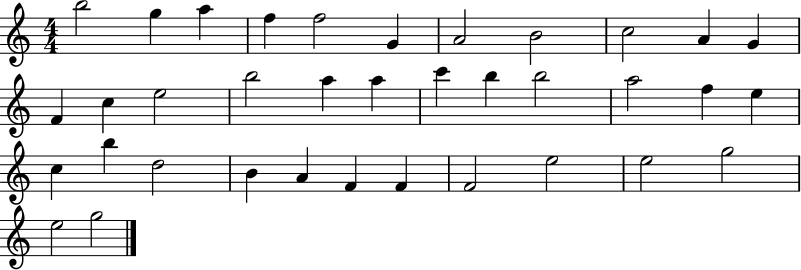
{
  \clef treble
  \numericTimeSignature
  \time 4/4
  \key c \major
  b''2 g''4 a''4 | f''4 f''2 g'4 | a'2 b'2 | c''2 a'4 g'4 | \break f'4 c''4 e''2 | b''2 a''4 a''4 | c'''4 b''4 b''2 | a''2 f''4 e''4 | \break c''4 b''4 d''2 | b'4 a'4 f'4 f'4 | f'2 e''2 | e''2 g''2 | \break e''2 g''2 | \bar "|."
}